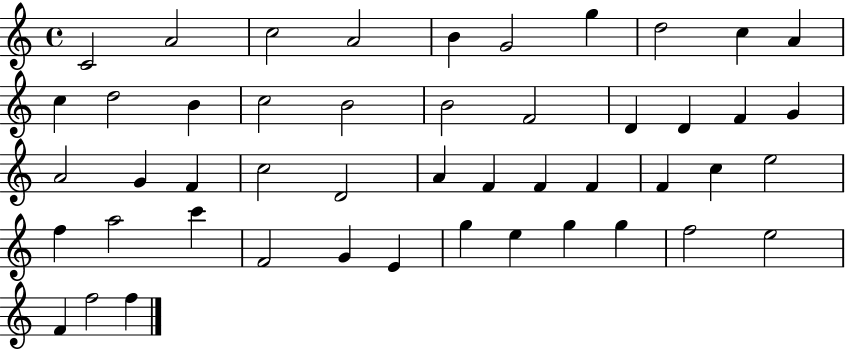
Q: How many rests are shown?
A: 0